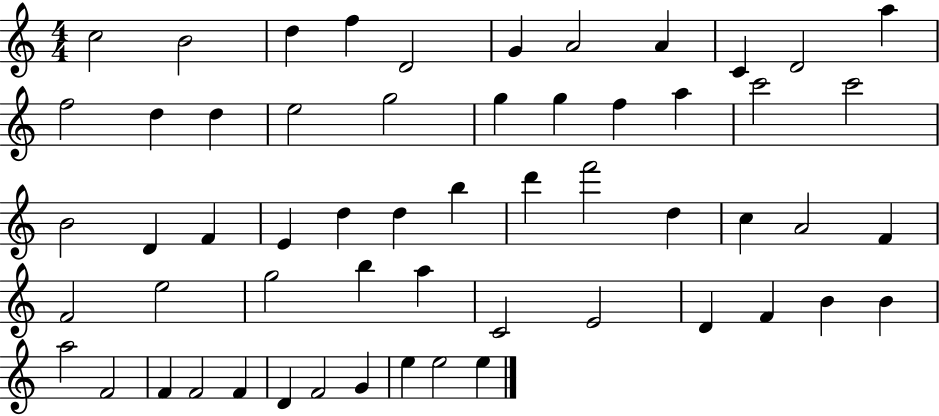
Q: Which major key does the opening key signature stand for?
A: C major